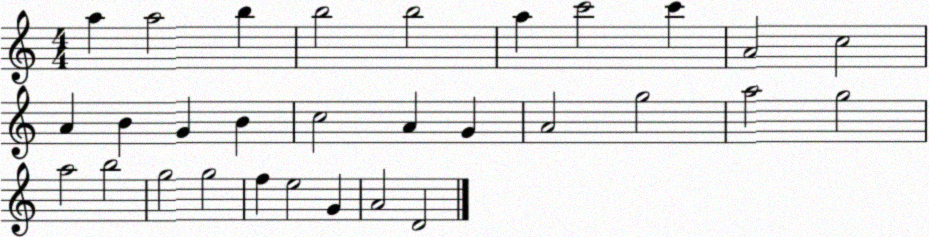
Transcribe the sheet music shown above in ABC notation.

X:1
T:
M:4/4
L:1/8
K:C
a2 a4 b2 | b4 b4 | a2 c'4 c'2 | A4 c4 |
A2 B2 G2 B2 | c4 A2 G2 | A4 g4 | a4 g4 |
a4 b4 | g4 g4 | f2 e4 G2 | A4 D4 |]